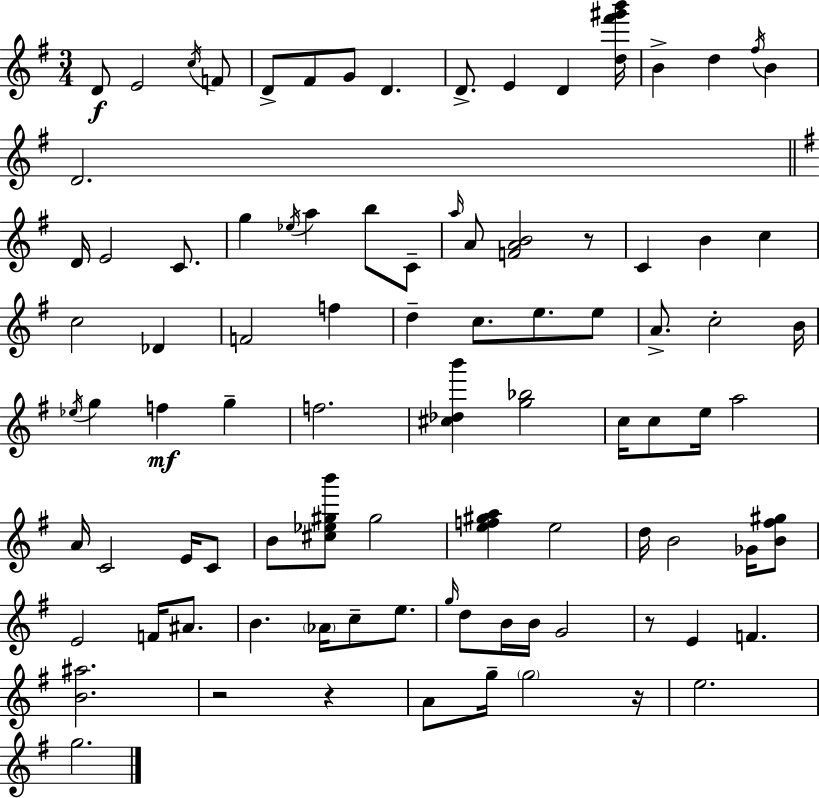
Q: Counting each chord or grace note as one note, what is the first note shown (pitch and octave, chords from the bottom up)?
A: D4